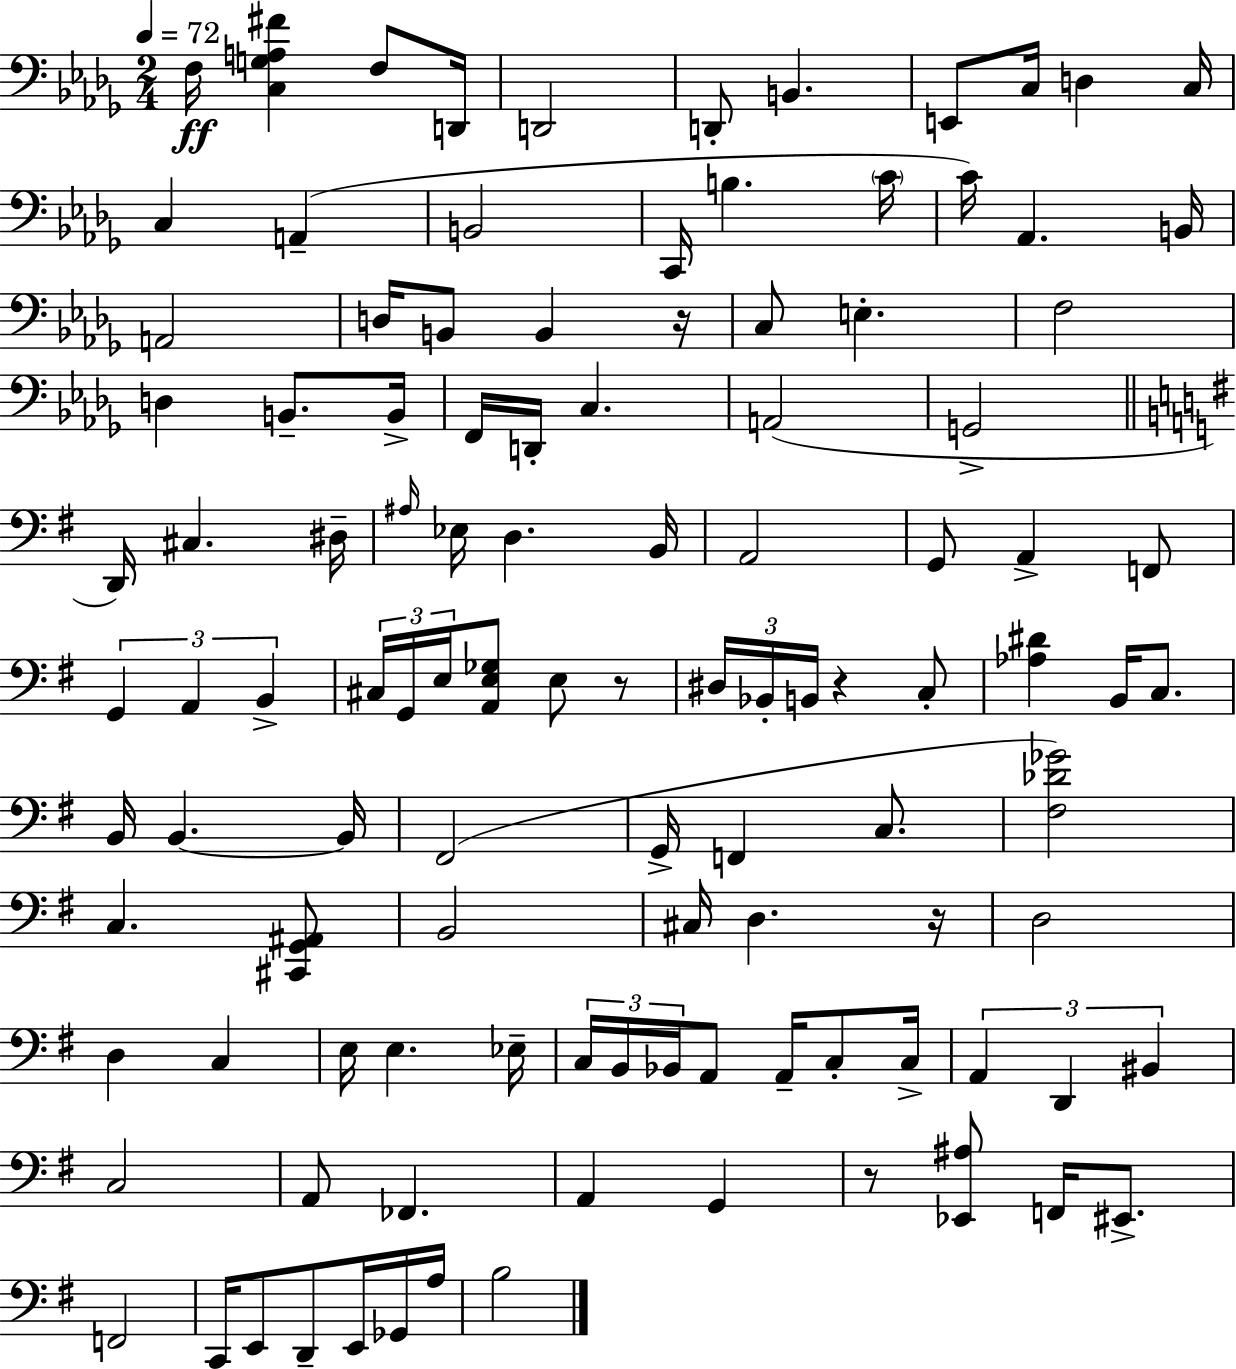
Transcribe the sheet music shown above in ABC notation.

X:1
T:
M:2/4
L:1/8
Q:1/4=72
K:Bbm clef=bass
!ff!F,/2 [C,=G,=A,^F]2 =F, =D,,/2 | =D,,4 | .=D,, =B,,3 | =E,, C,/2 =D,2 C,/2 |
C,2 (!tenuto!=A,,2 | =B,,4 | C,,/2 =B,3 C/2 | C/2) A,,3 =B,,/2 |
=A,,4 | =D,/2 =B,, =B,,2 z/2 | C, .=E,3 | F,4 |
=D,2 !tenuto!=B,,3/2 !accent!=B,,/2 | F,,/2 .=D,,/2 C,3 | (=A,,4 | !accent!=G,,4 ||
K:Em clef=bass
D,,/2) ^C,3 !tenuto!^D,/2 | {^A,/2} _E,/2 D,3 B,,/2 | A,,4 | G,, !accent!A,,2 =F,, |
(3G,,2 A,,2 !accent!B,,2 | (3^C,/2 G,,/2 E,/2 [A,,E,_G,] E, z | (3^D,/2 ._B,,/2 =B,,/2 z2 .C, | [_A,^D]2 B,,/2 C,3/2 |
B,,/2 B,,3- B,,/2 | (F,,4 | !accent!G,,/2 =F,,2 C,3/2 | [F,_D_G]4) |
C,3 [^C,,G,,^A,,] | B,,4 | ^C,/2 D,3 z/2 | D,4 |
D,2 C,2 | E,/2 E,3 !tenuto!_E,/2 | (3C,/2 B,,/2 _B,,/2 A,, !tenuto!A,,/2 .C, !accent!C,/2 | (3A,,2 D,,2 ^B,,2 |
C,4 | A,, _F,,3 | A,,2 G,,2 | z [_E,,^A,] =F,,/2 !accent!^E,,3/2 |
=F,,4 | C,,/2 E,, !tenuto!D,, E,,/2 _G,,/2 A,/2 | B,4 |]